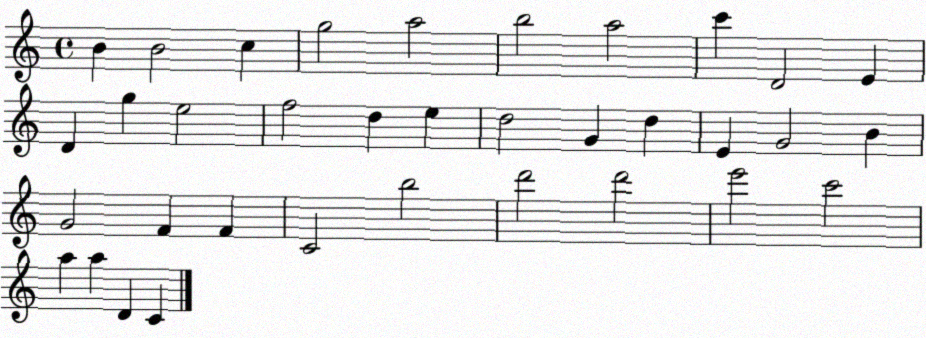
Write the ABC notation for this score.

X:1
T:
M:C
L:1/8
K:C
B2 B4 c2 | g4 a4 | b4 a4 | c'2 D4 E2 |
D2 g2 e4 | f4 d2 e2 | d4 G2 d2 | E2 G4 B2 |
G4 F2 F2 | C4 b4 | d'4 d'4 | e'4 c'4 |
a2 a2 D2 C2 |]